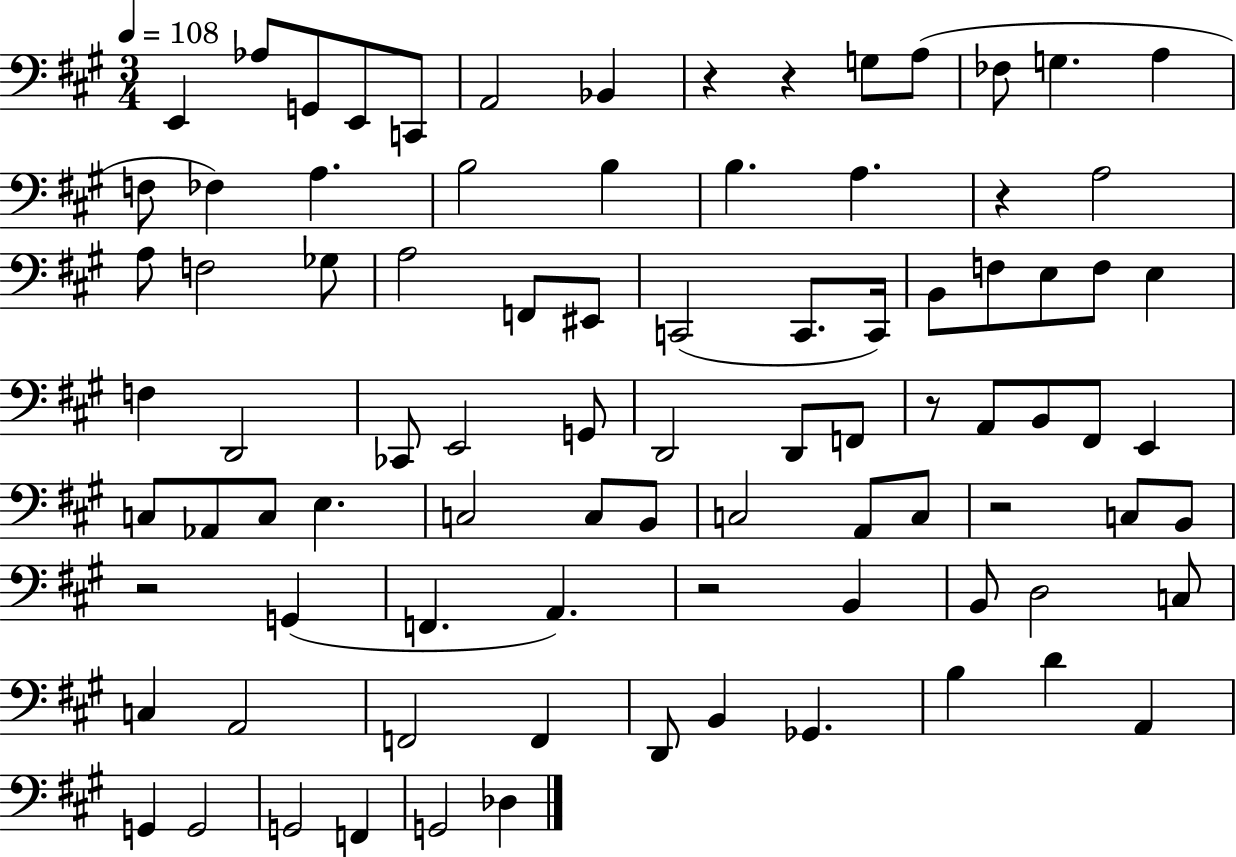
E2/q Ab3/e G2/e E2/e C2/e A2/h Bb2/q R/q R/q G3/e A3/e Fb3/e G3/q. A3/q F3/e Fb3/q A3/q. B3/h B3/q B3/q. A3/q. R/q A3/h A3/e F3/h Gb3/e A3/h F2/e E#2/e C2/h C2/e. C2/s B2/e F3/e E3/e F3/e E3/q F3/q D2/h Cb2/e E2/h G2/e D2/h D2/e F2/e R/e A2/e B2/e F#2/e E2/q C3/e Ab2/e C3/e E3/q. C3/h C3/e B2/e C3/h A2/e C3/e R/h C3/e B2/e R/h G2/q F2/q. A2/q. R/h B2/q B2/e D3/h C3/e C3/q A2/h F2/h F2/q D2/e B2/q Gb2/q. B3/q D4/q A2/q G2/q G2/h G2/h F2/q G2/h Db3/q